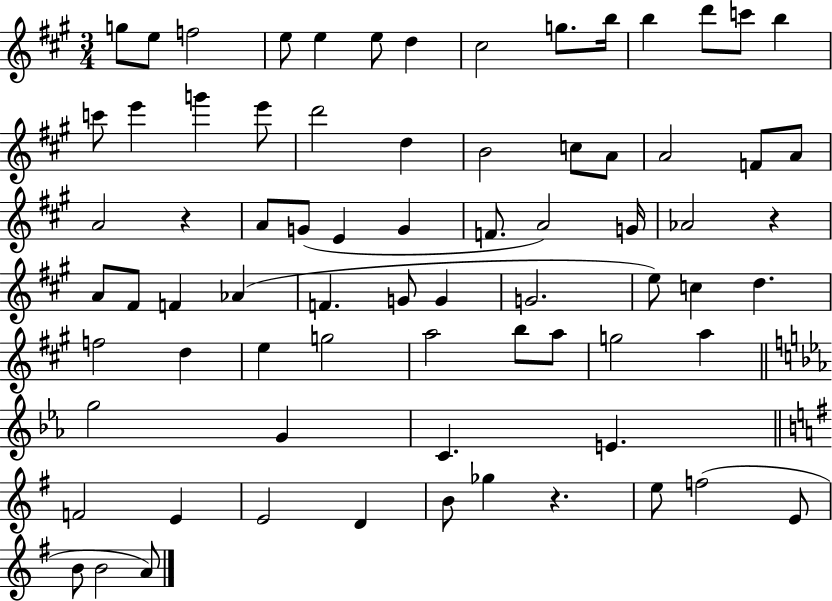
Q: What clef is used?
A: treble